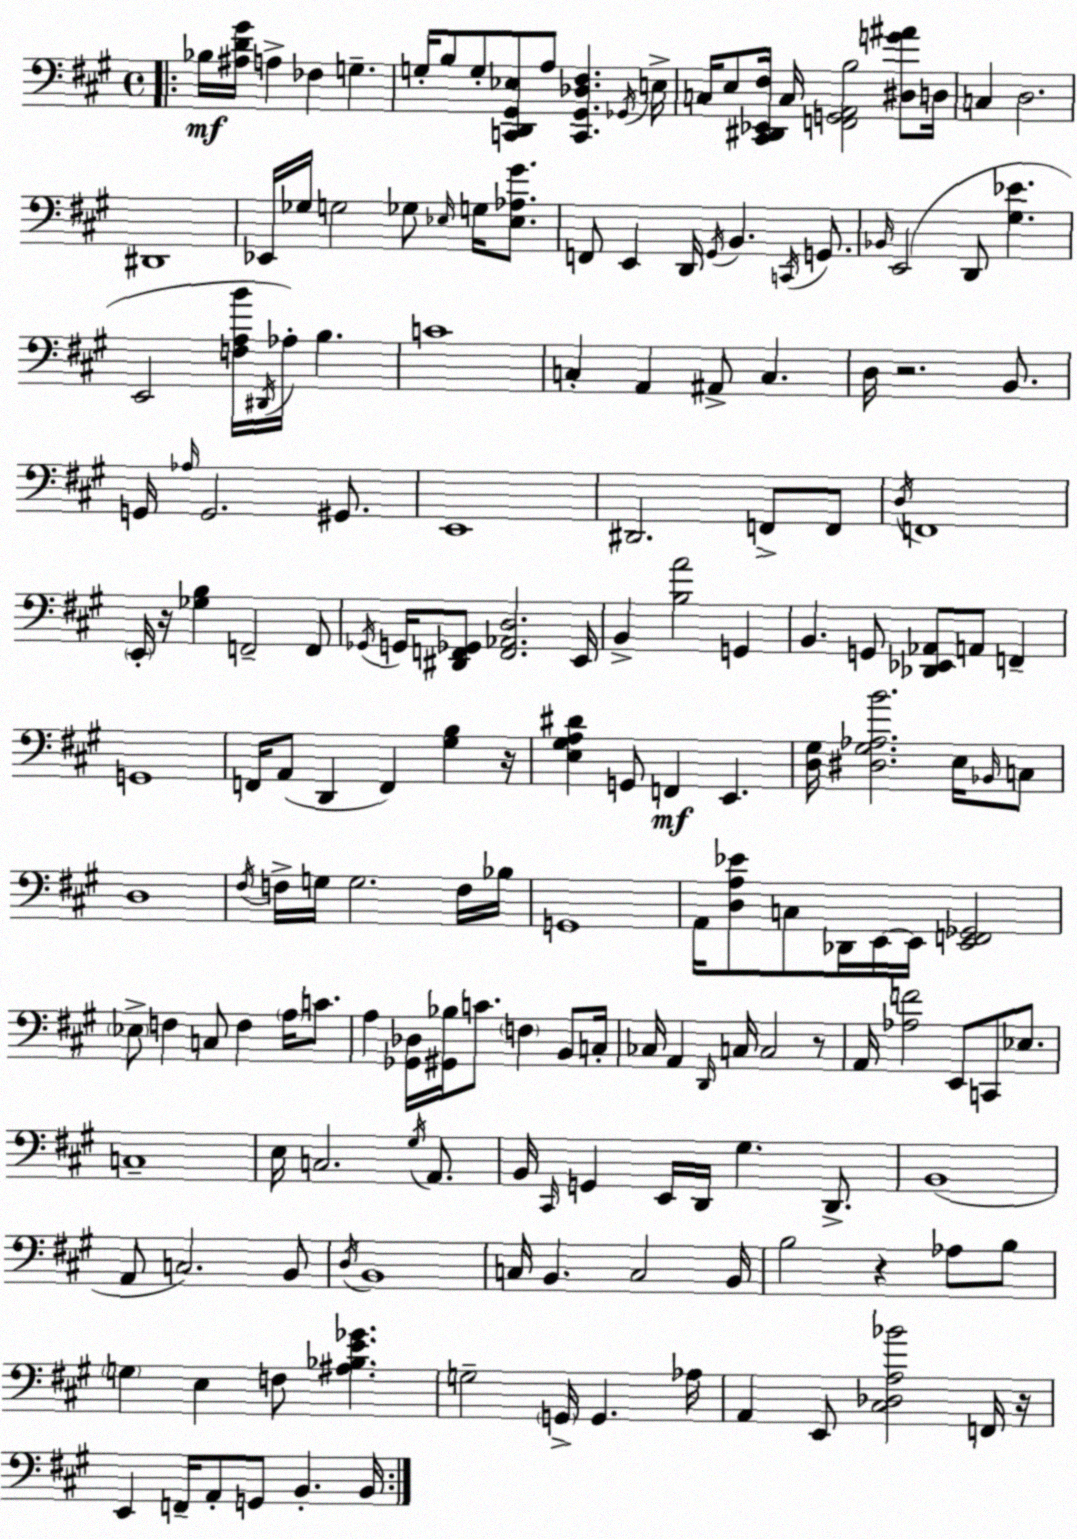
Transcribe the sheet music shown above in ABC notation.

X:1
T:
M:C
L:1/8
K:A clef=bass
|: !mf!_B,/2 [^A,DG]/2 !accent!=A,2 _F,2 !tenuto!=G,3 | .=G,/2 B, .=G, [=C,,D,,^G,,_E,] A, [=C,,^G,,_D,F,]3 {/_G,,/2} !accent!=E,/2 | =C,/2 E, [^C,,^D,,_E,,F,]/2 =C,/2 [=F,,=G,,A,,B,]4 [^D,=G^A] =D,/2 | =C,2 D,6 |
^D,,8 | _E,,/2 _G,/2 =G,4 _G, {_E,/2} =G,/2 [_E,_A,^G]3/2 | =F,, E,,2 D,,/2 {/G,,/2} B,,3 {/=C,,/2} =G,,3/2 | {_B,,/2} (E,,4 D,, [G,_E]3 |
E,,4 [=F,A,B]/2 {/^D,,/2} ._A,/2) B,3 | =C8 | .=C,2 A,,2 !accent!^A,, =C,3 | D,/2 z6 B,,3/2 |
=G,,/2 {_A,/2} =G,,6 ^G,,3/2 | E,,8 | ^D,,6 !accent!=F,, =F,, | {/D,/2} =F,,8 |
.E,,/2 z/2 [_G,B,]2 !tenuto!=F,,4 =F,, | {/_G,,/2} =G,,/2 [^D,,=F,,_G,,] [=F,,_A,,=D,]6 E,,/2 | !accent!B,,2 [B,A]4 =G,,2 | B,,3 =G,, [_D,,_E,,_A,,] =A,, !tenuto!=F,,2 |
=G,,8 | =F,,/2 (A,, D,,2 =F,,2) [G,B,]2 z/2 | [E,G,A,^D]2 =G,, !mf!=F,,2 E,,3 | [D,G,]/2 [^D,G,_A,B]6 E,/2 {_B,,/2} =C, |
D,8 | {/F,/2} !accent!=F,/2 =G,/2 =G,6 =F,/2 _B,/2 | =G,,8 | A,,/2 [D,A,_E] =C, _D,,/2 =E,,/2- =E,,/2 [=E,,=F,,_G,,]4 |
!accent!_E, =F,2 =C, =F,2 A,/2 =C3/2 | A,2 [_G,,_D,]/2 [^G,,_B,]/2 =C3/2 =F,2 =B,, .=C,/2 | _C,/2 A,,2 {D,,/2} =C,/2 =C,4 z | A,,/2 [_A,=F]4 E,, =C,, _E,3/2 |
!tenuto!=C,8 | E,/2 =C,6 {/G,/2} A,,3/2 | B,,/2 {C,,/2} =G,,2 E,,/2 D,,/2 ^G,3 !accent!D,,3/2 | (B,,8 |
A,, =C,6) B,, | {/D,/2} B,,8 | =C,/2 B,,3 =C,4 B,,/2 | B,4 z2 _A, B, |
=G,2 E,2 =F, [^A,_B,E_G]3 | !tenuto!=G,4 !accent!=G,,/2 =G,,3 _A,/2 | A,,2 E,, [C,_D,A,_B]4 =F,,/2 z/2 | E,,2 !tenuto!=F,,/2 .A,, =G,, .B,,3 B,,/2 :|